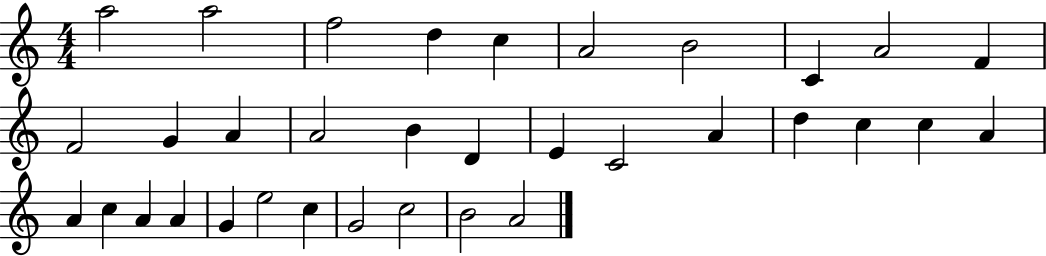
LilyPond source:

{
  \clef treble
  \numericTimeSignature
  \time 4/4
  \key c \major
  a''2 a''2 | f''2 d''4 c''4 | a'2 b'2 | c'4 a'2 f'4 | \break f'2 g'4 a'4 | a'2 b'4 d'4 | e'4 c'2 a'4 | d''4 c''4 c''4 a'4 | \break a'4 c''4 a'4 a'4 | g'4 e''2 c''4 | g'2 c''2 | b'2 a'2 | \break \bar "|."
}